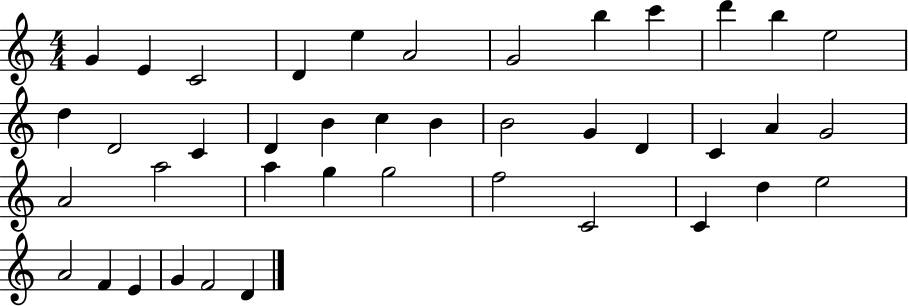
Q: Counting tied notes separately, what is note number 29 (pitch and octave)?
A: G5